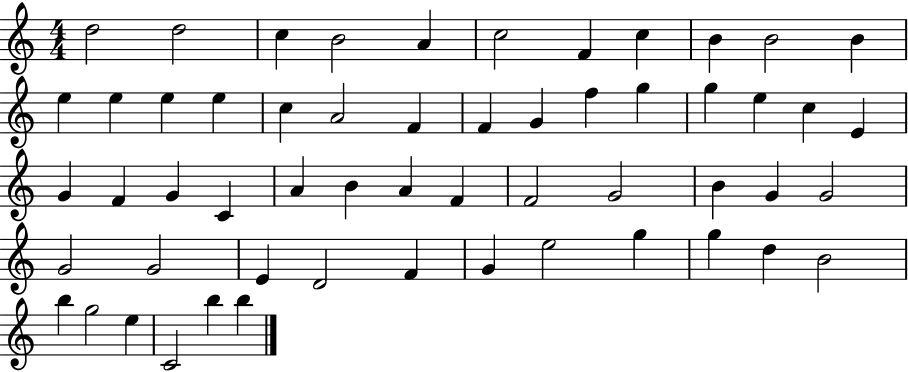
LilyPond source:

{
  \clef treble
  \numericTimeSignature
  \time 4/4
  \key c \major
  d''2 d''2 | c''4 b'2 a'4 | c''2 f'4 c''4 | b'4 b'2 b'4 | \break e''4 e''4 e''4 e''4 | c''4 a'2 f'4 | f'4 g'4 f''4 g''4 | g''4 e''4 c''4 e'4 | \break g'4 f'4 g'4 c'4 | a'4 b'4 a'4 f'4 | f'2 g'2 | b'4 g'4 g'2 | \break g'2 g'2 | e'4 d'2 f'4 | g'4 e''2 g''4 | g''4 d''4 b'2 | \break b''4 g''2 e''4 | c'2 b''4 b''4 | \bar "|."
}